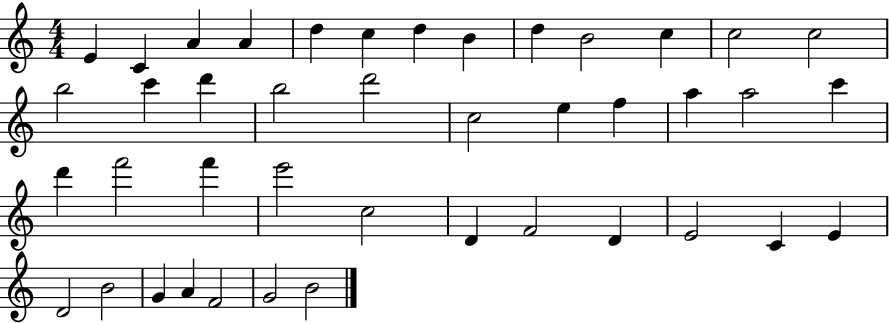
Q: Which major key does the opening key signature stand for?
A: C major